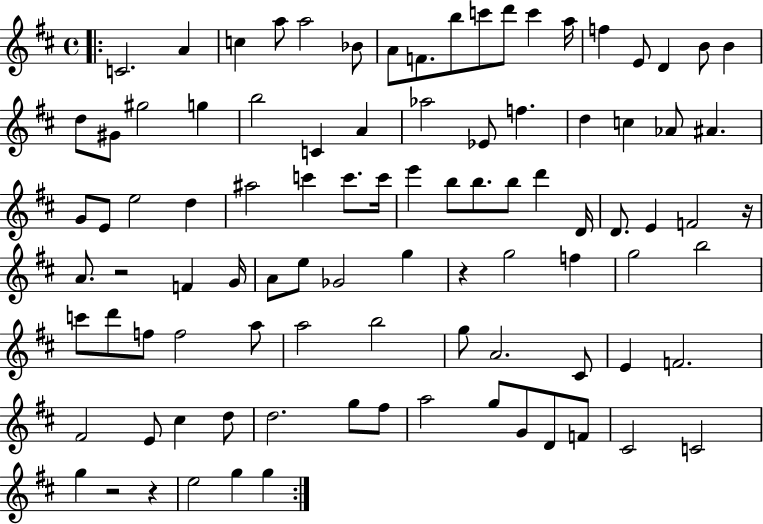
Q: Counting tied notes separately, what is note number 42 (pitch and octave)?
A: B5